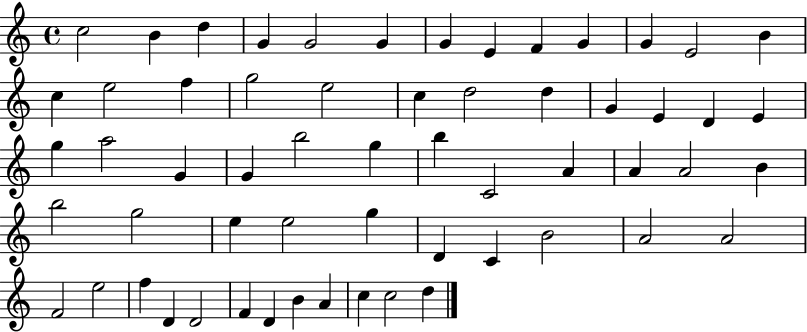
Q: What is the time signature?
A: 4/4